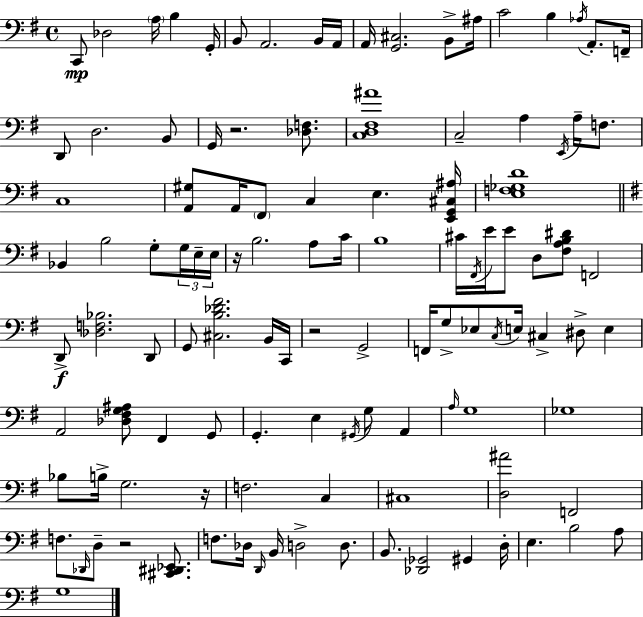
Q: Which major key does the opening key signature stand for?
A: G major